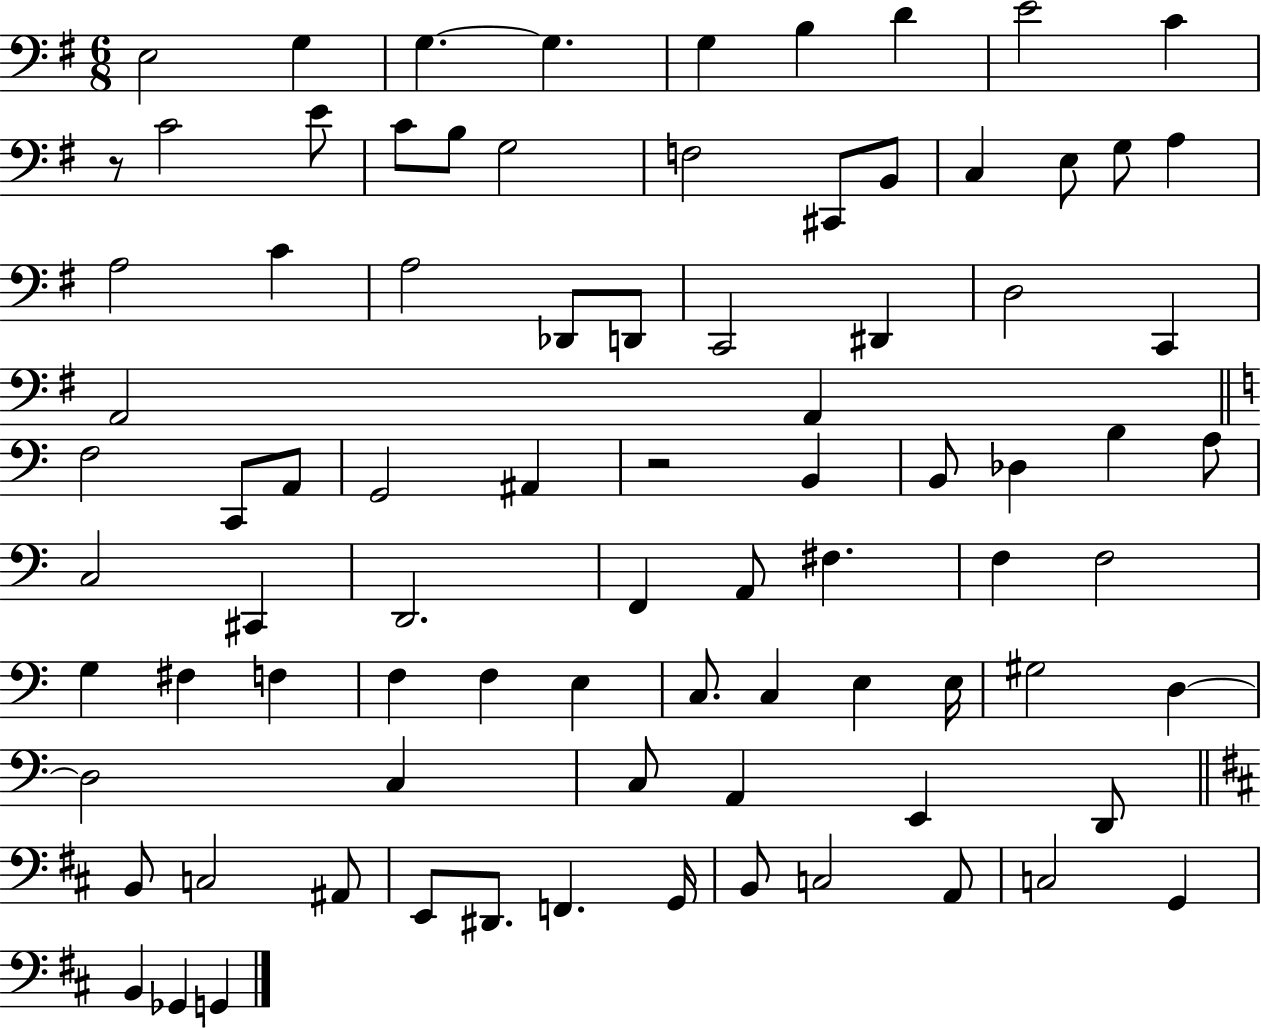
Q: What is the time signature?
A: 6/8